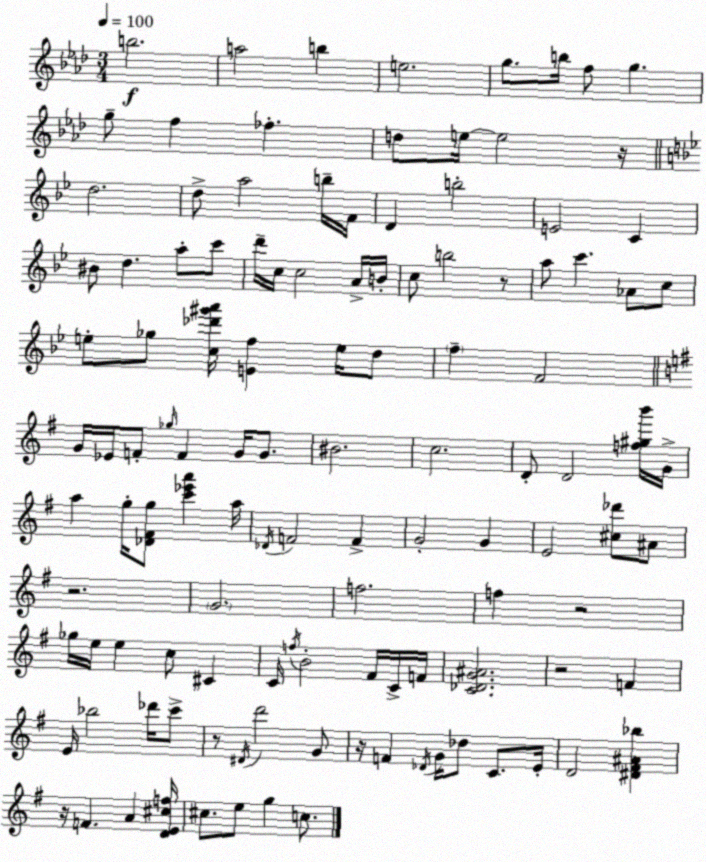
X:1
T:
M:3/4
L:1/8
Q:1/4=100
K:Fm
!f!=b6 | =a4 =b2 | =e6 | g3/2 =b/2 f g3 |
!tenuto!g f2 ._f3 | =d =e/2- =e4 z/2 ||
K:Bb
d6 | !accent!d a4 !tenuto!=b/2 F/2 | D2 .=b4 | =E4 C2 |
^B d3 .a c' | !tenuto!d'/2 c/2 c4 !accent!A/2 .=B/2 | c =b4 z | a c'3 _A c |
.=e _g [c_d'^g'a']/2 [=Ef]2 =e/2 =d | !tenuto!f2 F4 ||
K:G
G/2 _E/2 .=F {_g/2} =F2 =G/2 =G3/2 | ^B6 | c6 | .D D4 [=f^gb']/2 !accent!=G/2 |
a2 .g/2 [_DFg] [c'_e'a']2 a/2 | {/_D/2} =F4 !accent!=F2 | .G4 G2 | E4 [^c_d'] ^A |
z6 | G6 | =f6 | =f2 z4 |
_g/2 e/2 e2 c ^C2 | C/2 {/=f/2} .B4 ^F/2 !accent!C/2 =F/2 | [C_DG^A]6 | z4 =F2 |
E/2 _b4 _d'/2 !accent!c' | z {/^D/2} =d'4 G | z/2 =F2 {/_D/2} G/2 _d C3/2 .E/2 | D4 [^DF^A_b]2 |
z/2 =F3 A2 [DE^c=f]/2 | ^c3/2 e g2 =c3/2 |]